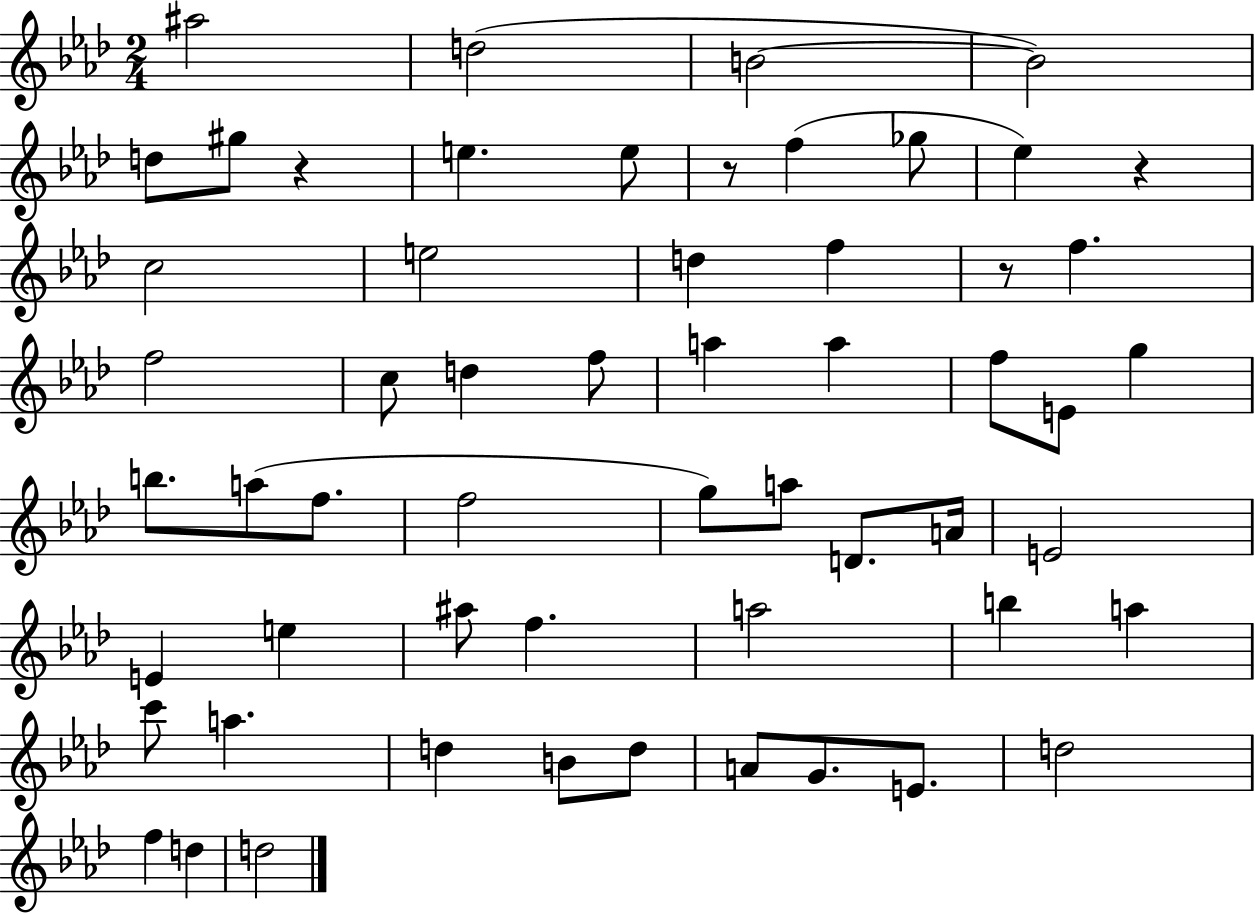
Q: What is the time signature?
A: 2/4